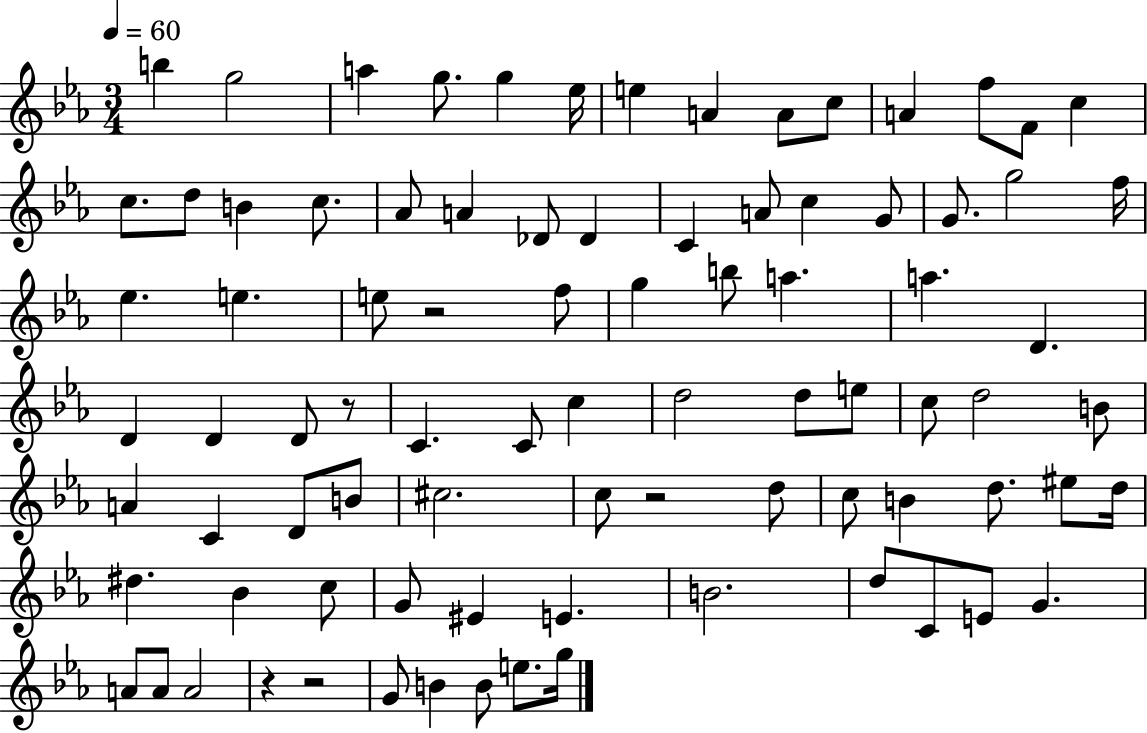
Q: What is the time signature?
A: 3/4